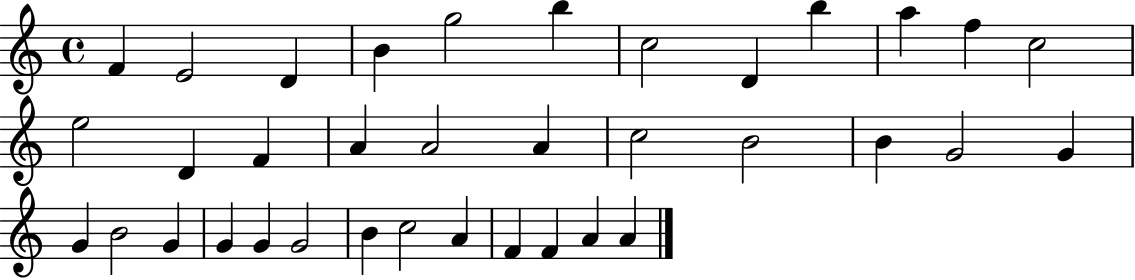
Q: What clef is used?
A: treble